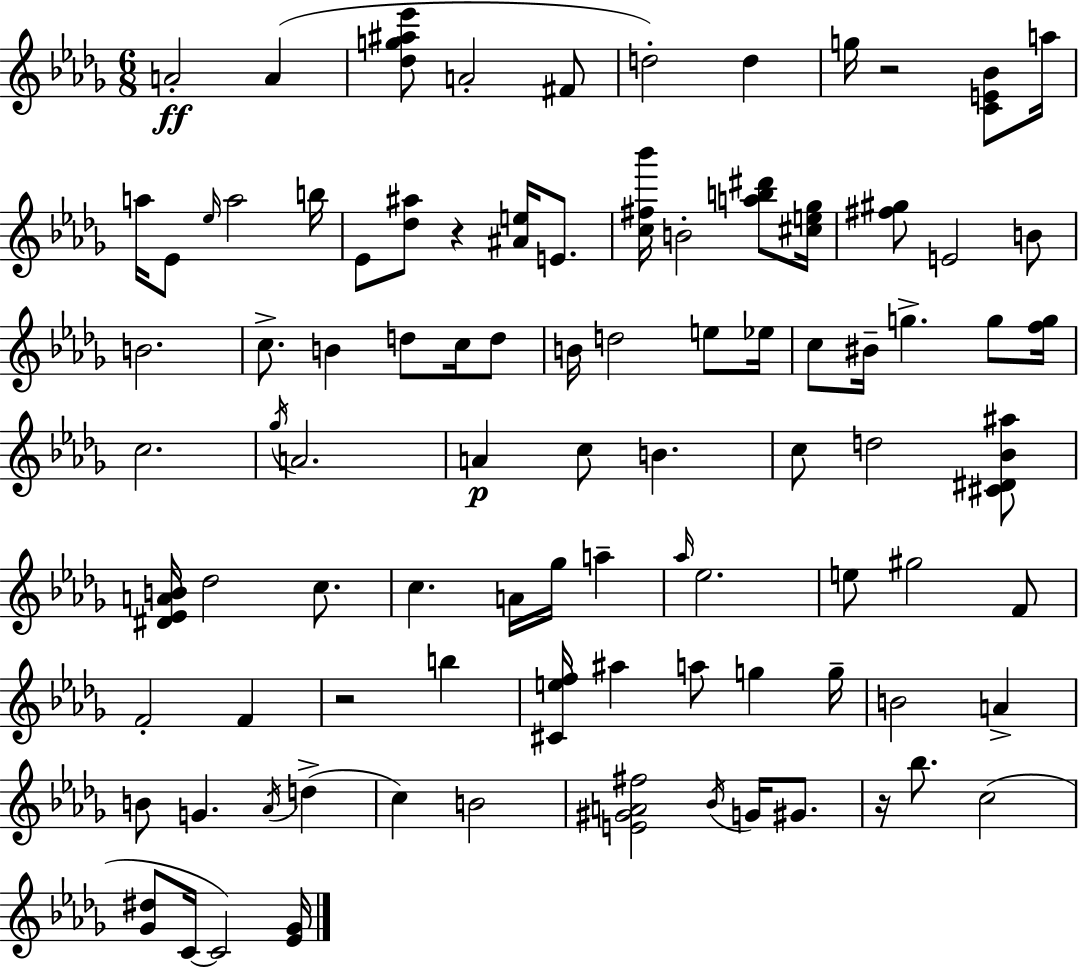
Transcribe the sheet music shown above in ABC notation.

X:1
T:
M:6/8
L:1/8
K:Bbm
!ff!.=A4 (=A2 | [d=g^ae'] .=A4 ^F | .=d4) =d2 | =g/2 z4 [C=EB] =a/2 |
=a/2 E {e/2} =a4 =b/2 | E [d^a] z2 [^A=e]/2 =E3/2 | [c^fb']/2 .=B4 [=a=b^d'] [^c=eg]/2 | [^f^g] =E4 =B |
=B6 | !accent!c3/2 =B2 =d c/2 =d | =B/2 =d4 =e _e/2 | c !tenuto!^B/2 !accent!=g3 =g [f=g]/2 |
c6 | {/g/2} =A6 | !p!=A2 c =B3 | c =d4 [^C^DB^a] |
[^DE=A=B]/2 _d4 c3/2 | c3 =A/2 g/2 !tenuto!=a2 | {a/2} e6 | =e ^g4 F |
.F4 F2 | z4 =b2 | [^C=ef]/2 ^a2 =a =g2 !tenuto!=g/2 | =B4 !accent!=A2 |
=B =G3 {/A/2} (!accent!=d2 | c2) =B4 | [=E^G=A^f]4 {/B/2} =G/2 ^G3/2 | z/2 b3/2 (c4 |
[G^d] C/2- C4) [EG]/2 |]